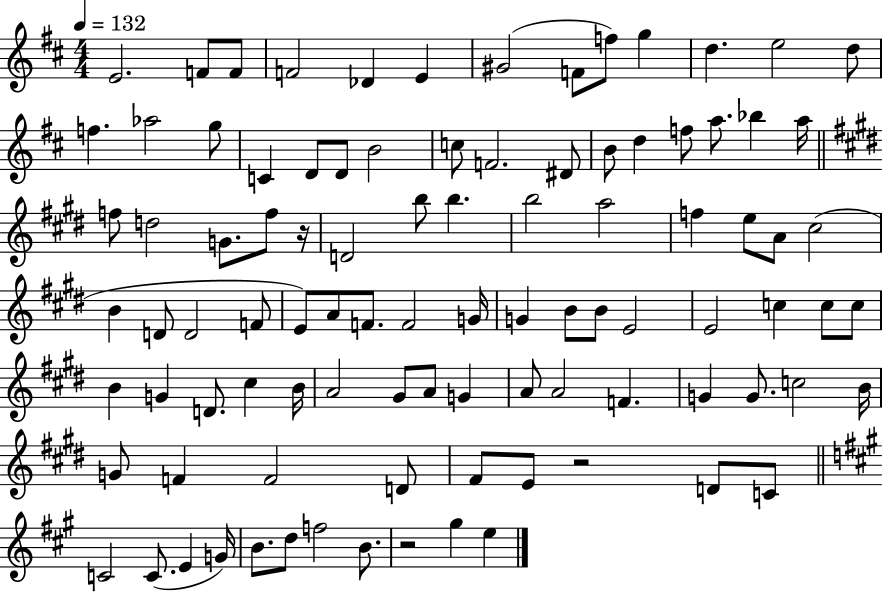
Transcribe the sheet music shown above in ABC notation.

X:1
T:
M:4/4
L:1/8
Q:1/4=132
K:D
E6 =F =F | =F4 _D2 E2 | (^G4 =F =f) =g2 | d3 e4 d |
=f3 _a4 g | =C2 D D B4 | =c =F6 ^D | B d2 =f a3/2 _b2 a/2 ||
K:E
=f =d4 =G3/2 =f z/2 | =D4 b b3 | b4 a4 | =f2 e A (c4 |
B2 =D =D4 =F | E) A =F3/2 =F4 =G/2 | =G2 B B E4 | E4 =c2 =c =c |
B2 =G2 =D3/2 c2 B/2 | A4 G A =G2 | A A4 =F3 | =G2 =G3/2 =c4 B/2 |
=G =F2 =F4 =D | F E z4 =D =C ||
K:A
=C4 (=C3/2 E2 =G/2) | B3/2 d =f4 B3/2 | z4 g2 e2 |]